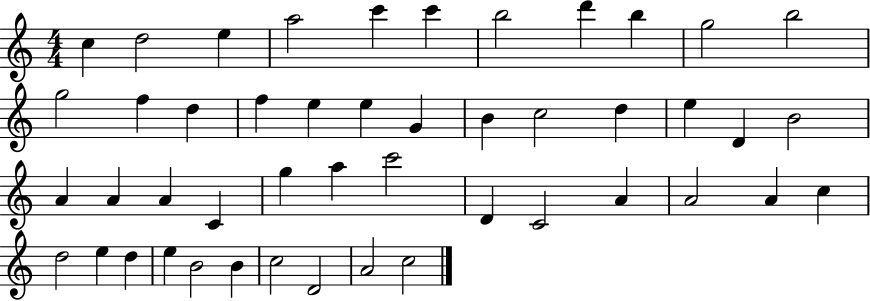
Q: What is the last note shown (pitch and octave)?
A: C5